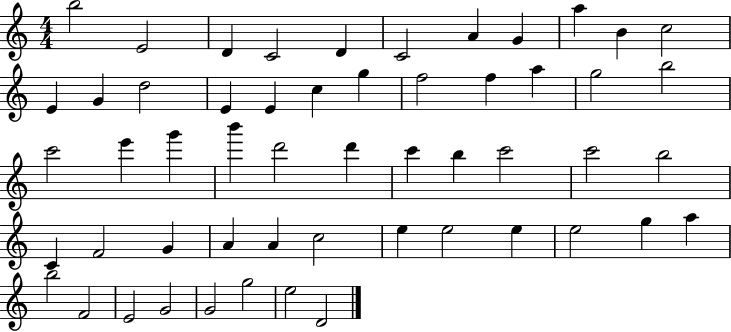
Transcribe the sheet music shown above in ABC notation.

X:1
T:
M:4/4
L:1/8
K:C
b4 E4 | D2 C4 D2 | C4 A2 G2 | a2 B2 c4 |
E2 G2 d4 | E2 E2 c2 g2 | f4 f2 a2 | g4 b4 |
c'4 e'2 g'2 | b'2 d'4 d'2 | c'2 b2 c'4 | c'4 b4 |
C2 F4 G2 | A2 A2 c4 | e2 e4 e2 | e4 g2 a2 |
b4 F4 | E4 G4 | G4 g4 | e4 D4 |]